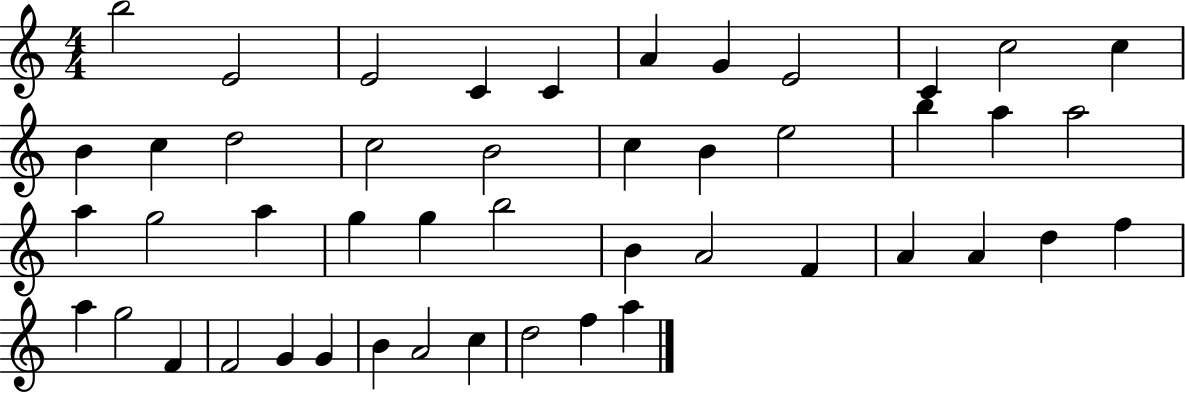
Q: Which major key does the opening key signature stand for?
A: C major